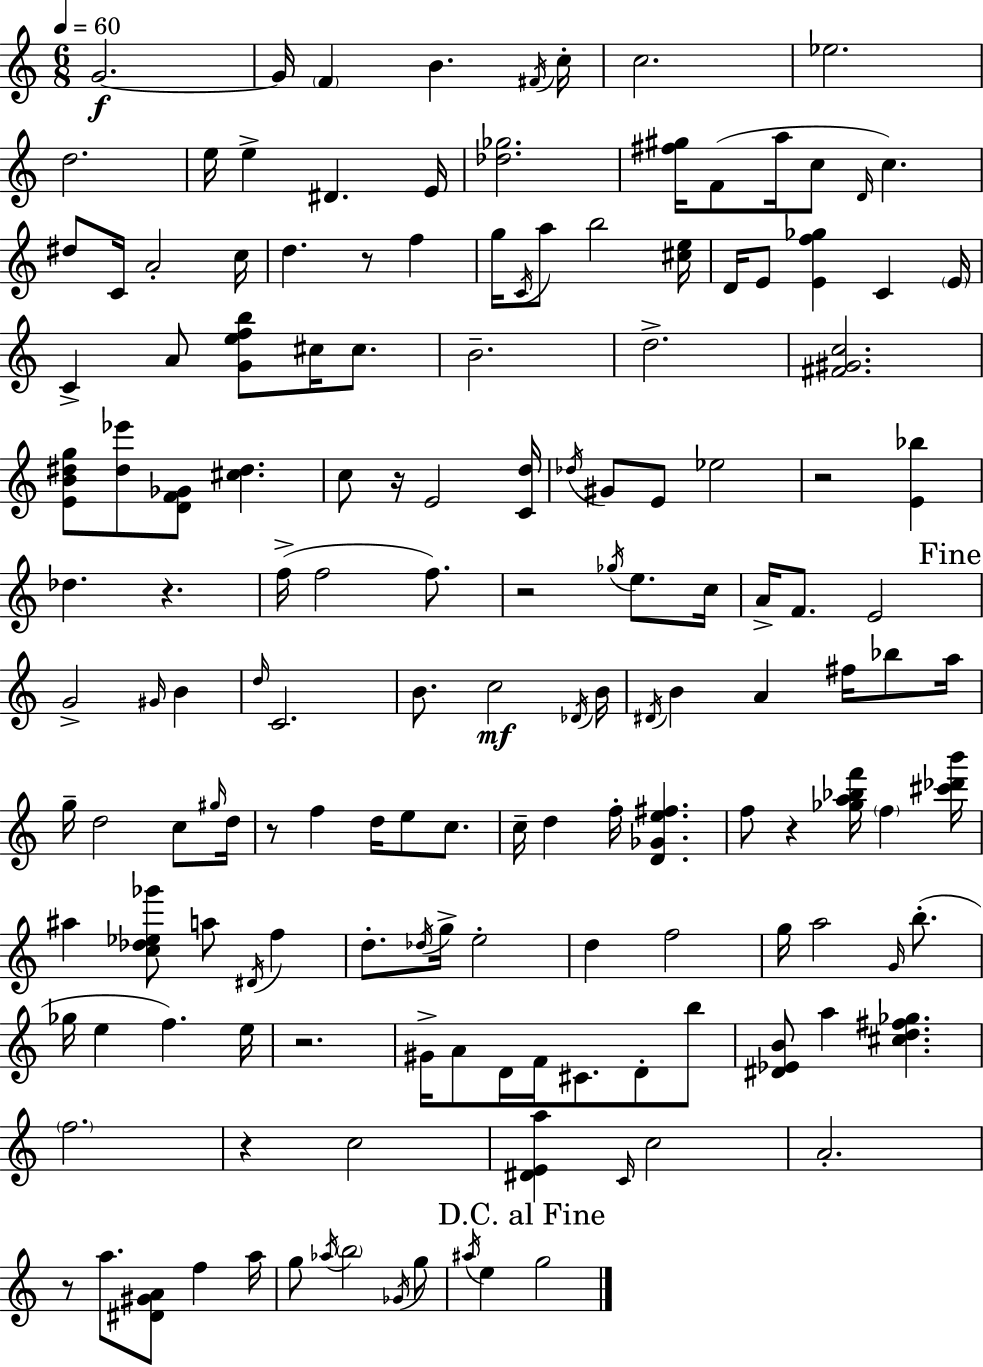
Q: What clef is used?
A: treble